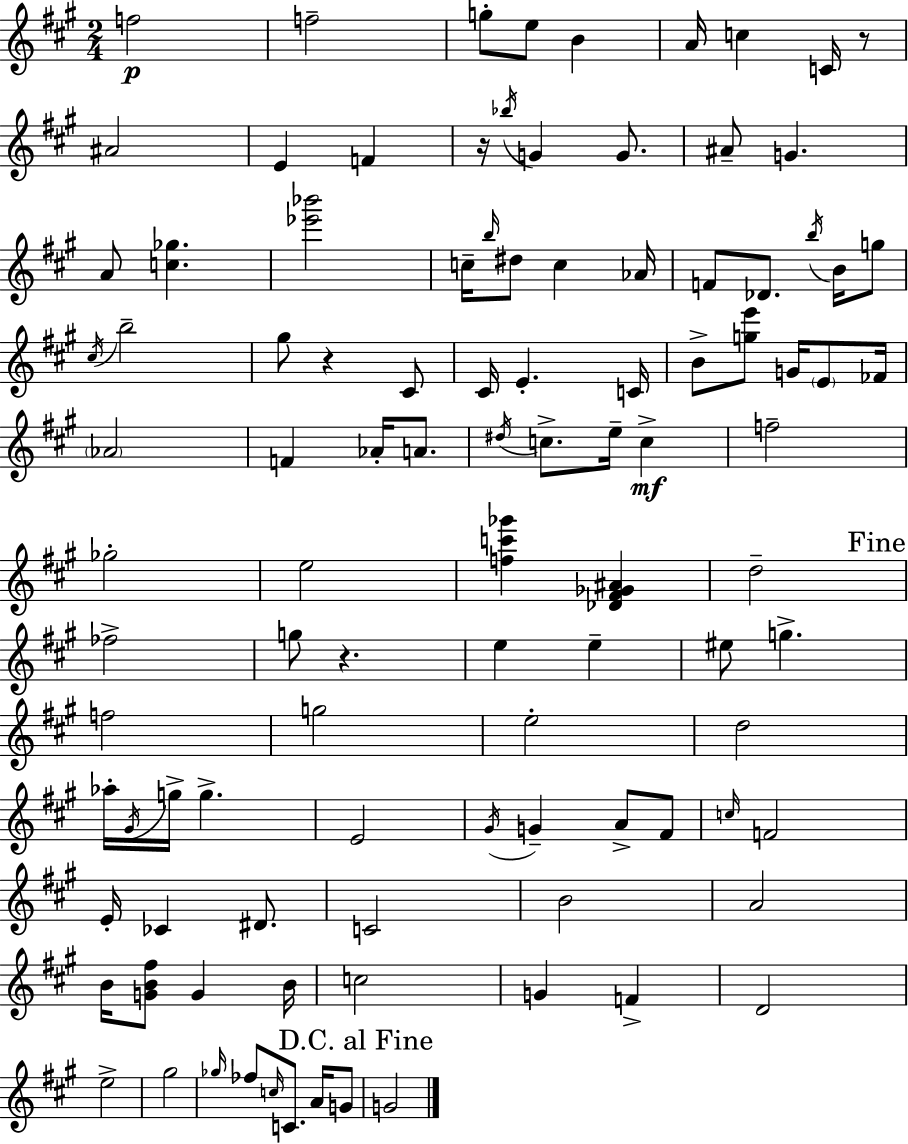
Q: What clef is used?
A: treble